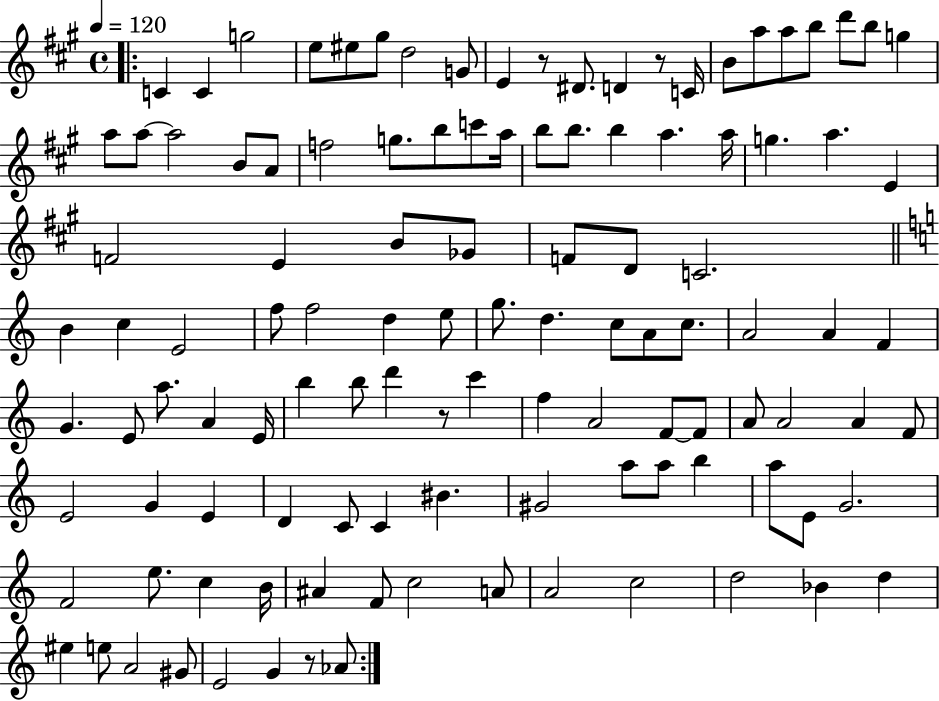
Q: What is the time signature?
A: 4/4